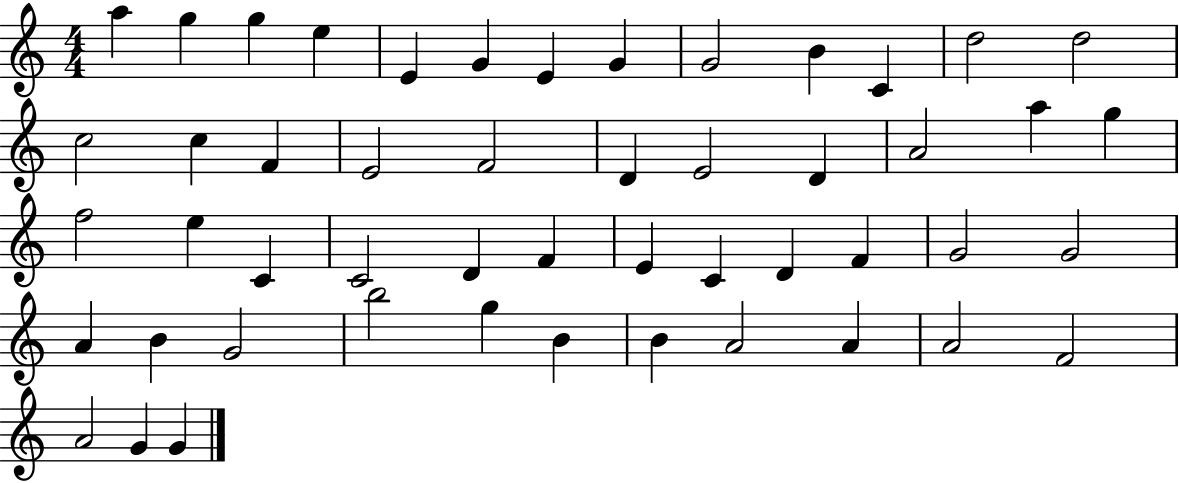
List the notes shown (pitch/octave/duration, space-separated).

A5/q G5/q G5/q E5/q E4/q G4/q E4/q G4/q G4/h B4/q C4/q D5/h D5/h C5/h C5/q F4/q E4/h F4/h D4/q E4/h D4/q A4/h A5/q G5/q F5/h E5/q C4/q C4/h D4/q F4/q E4/q C4/q D4/q F4/q G4/h G4/h A4/q B4/q G4/h B5/h G5/q B4/q B4/q A4/h A4/q A4/h F4/h A4/h G4/q G4/q